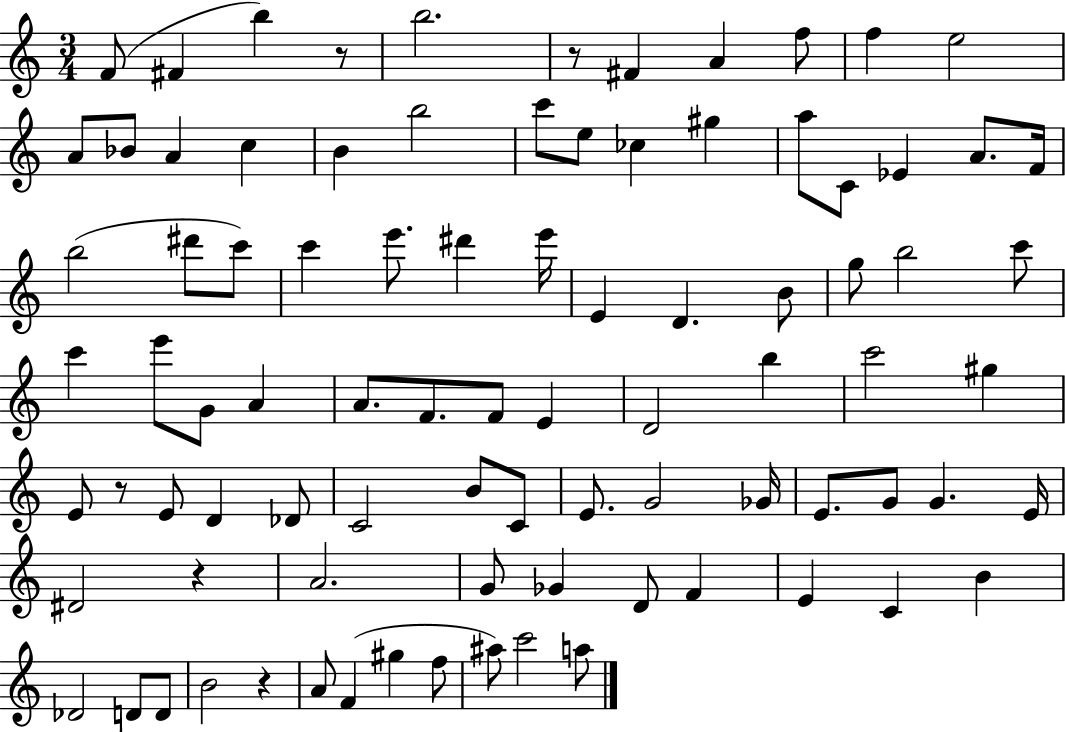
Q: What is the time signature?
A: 3/4